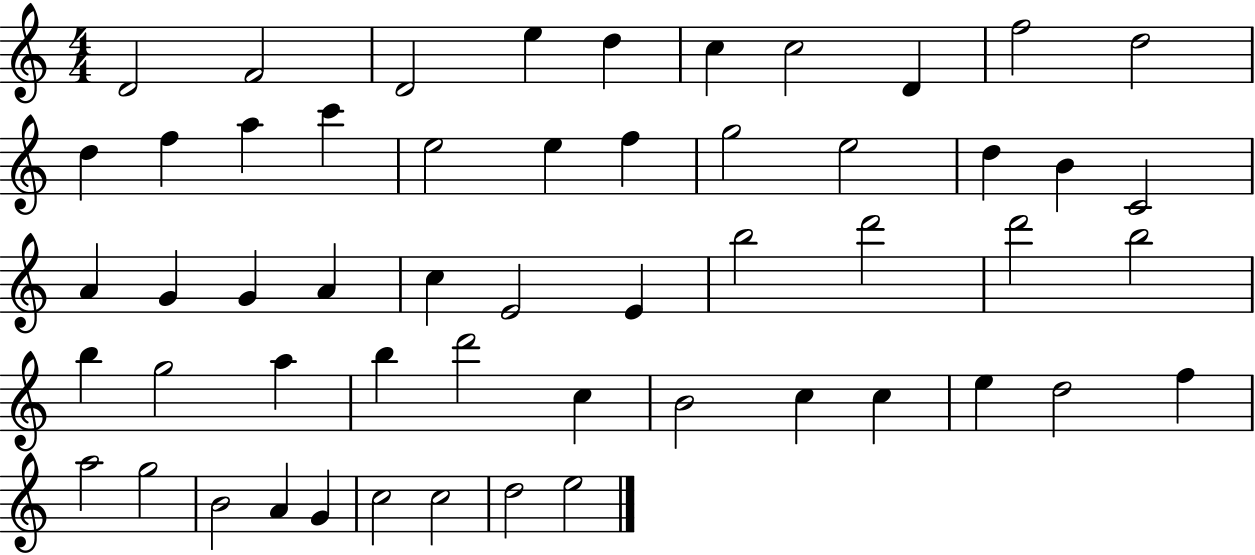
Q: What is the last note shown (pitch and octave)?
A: E5